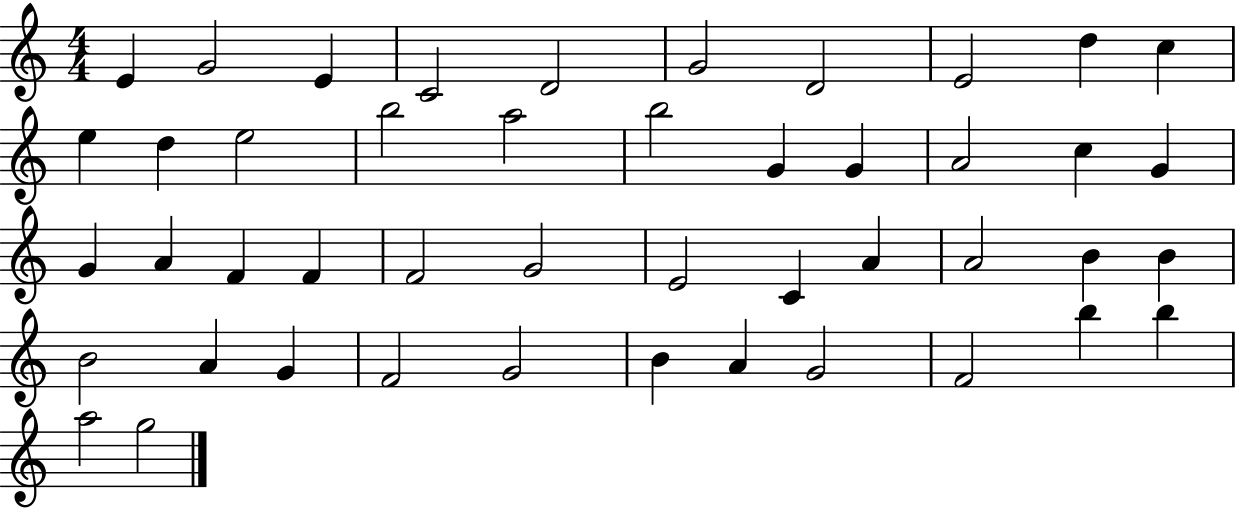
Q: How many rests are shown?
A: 0